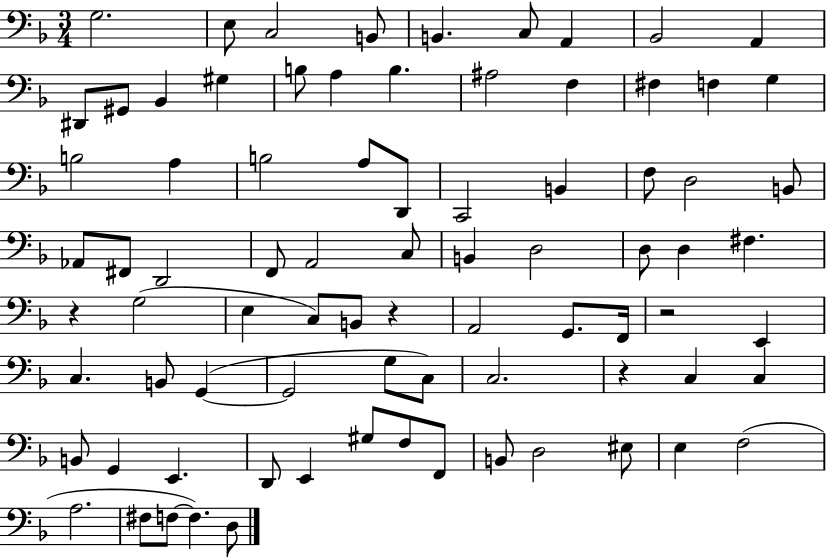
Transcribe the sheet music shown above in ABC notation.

X:1
T:
M:3/4
L:1/8
K:F clef=bass
G,6 | E, C,4 =B,, | =B,,3 C, A,,2 | B,,4 A,,2 |
^D,, ^G,, B,,2 ^G,2 | =B, A,2 =B,3 | ^A,4 F,2 | ^F,2 =F,2 G,2 |
=B,4 A,2 | =B,4 A, D,, | C,,4 =B,,2 | F, D,4 =B,, |
_A,, ^F,, D,,4 | F,, A,,4 C, | =B,,2 D,4 | D, D,2 ^F,3 |
z2 (G,4 | E,2 C,) =B,, z2 | A,,4 G,,3/2 F,,/2 | z4 E,,2 |
C,3 =B,, (G,,2- | G,,4 G, C,) | C,6 | z2 C,2 C,2 |
=B,, G,,2 E,,3 | D,, E,,2 ^G, F, F,, | =B,, D,4 ^E, | E,2 (F,4 |
A,6 | ^F, =F,- =F,3) D, |]